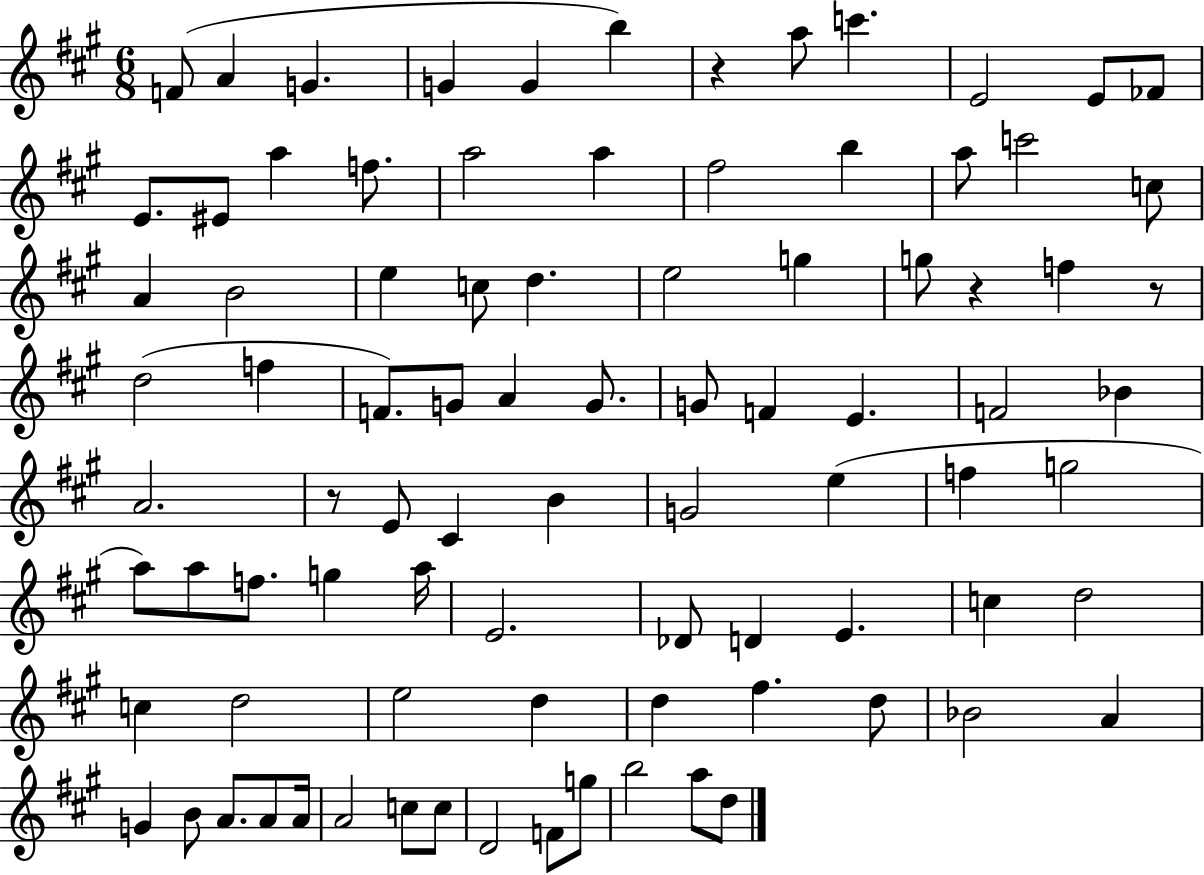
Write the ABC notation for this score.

X:1
T:
M:6/8
L:1/8
K:A
(=F A2 =G3 | =G2 =G2 b2) | z2 a =c'3 | E4 E _F |
E3/2 ^E a2 =f3/2 | a4 a2 | f4 b2 | a =c'4 =c |
A2 B4 | e2 =c d3 | e4 =g2 | =g z2 =f2 z |
(d4 =f2 | =F3/2) =G A2 =G3/2 | =G =F2 E3 | =F4 _B2 |
A6 | z E C2 B2 | =G4 (e2 | =f2 =g4 |
a) a =f3/2 =g2 a/2 | E6 | _D =D2 E3 | =c2 d4 |
=c2 d4 | e4 d2 | d2 f3 d | _B4 A2 |
=G2 B A3/2 A A/2 | A4 =c =c | D4 =F =g | b4 a d |]